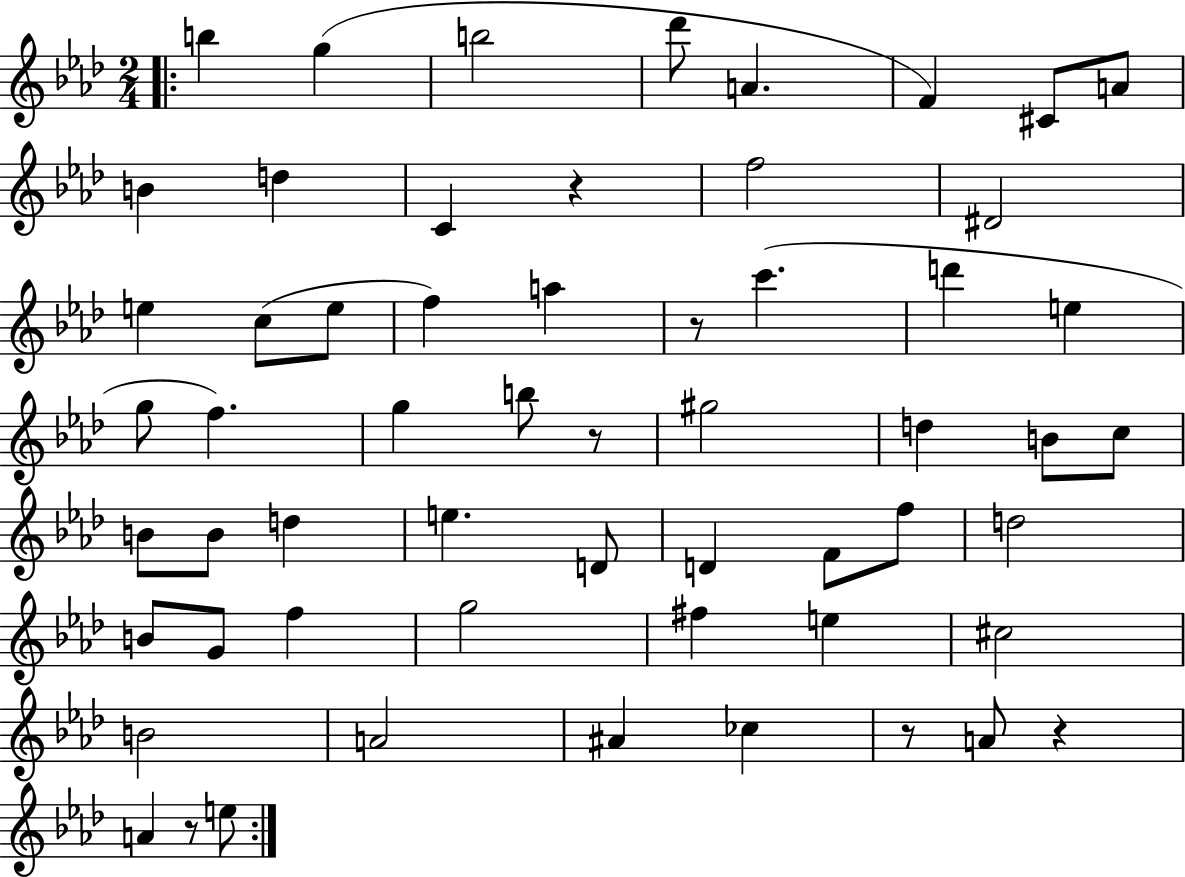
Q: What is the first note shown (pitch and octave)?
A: B5